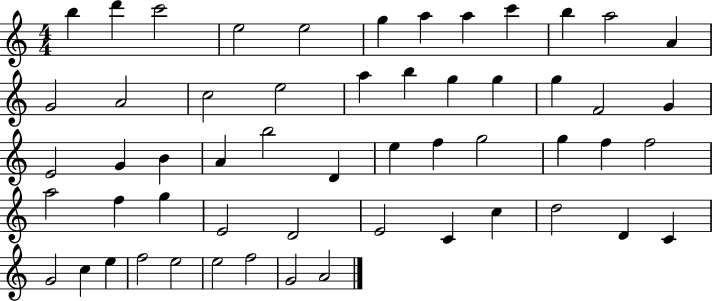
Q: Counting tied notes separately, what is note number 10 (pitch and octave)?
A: B5